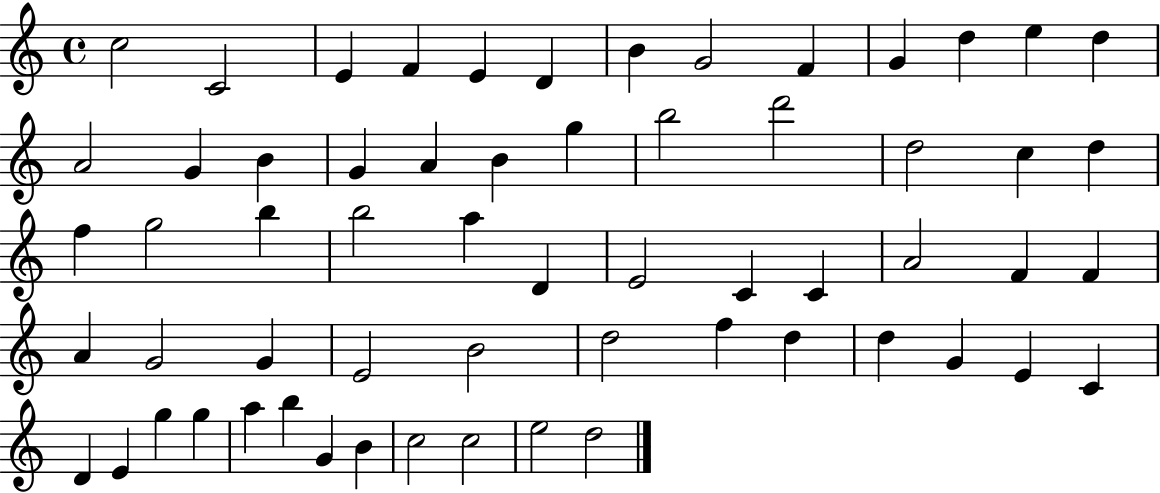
X:1
T:
M:C
L:1/8
K:C
c4 C4 | E2 F2 E2 D2 | B2 G4 F2 | G2 d2 e2 d2 |
A4 G2 B2 | G2 A2 B2 g2 | b4 d'4 | d4 c2 d2 |
f2 g4 b2 | b4 a2 D2 | E4 C2 C2 | A4 F2 F2 |
A2 G4 G2 | E4 B4 | d4 f2 d2 | d2 G2 E2 C2 |
D2 E2 g2 g2 | a2 b2 G2 B2 | c4 c4 | e4 d4 |]